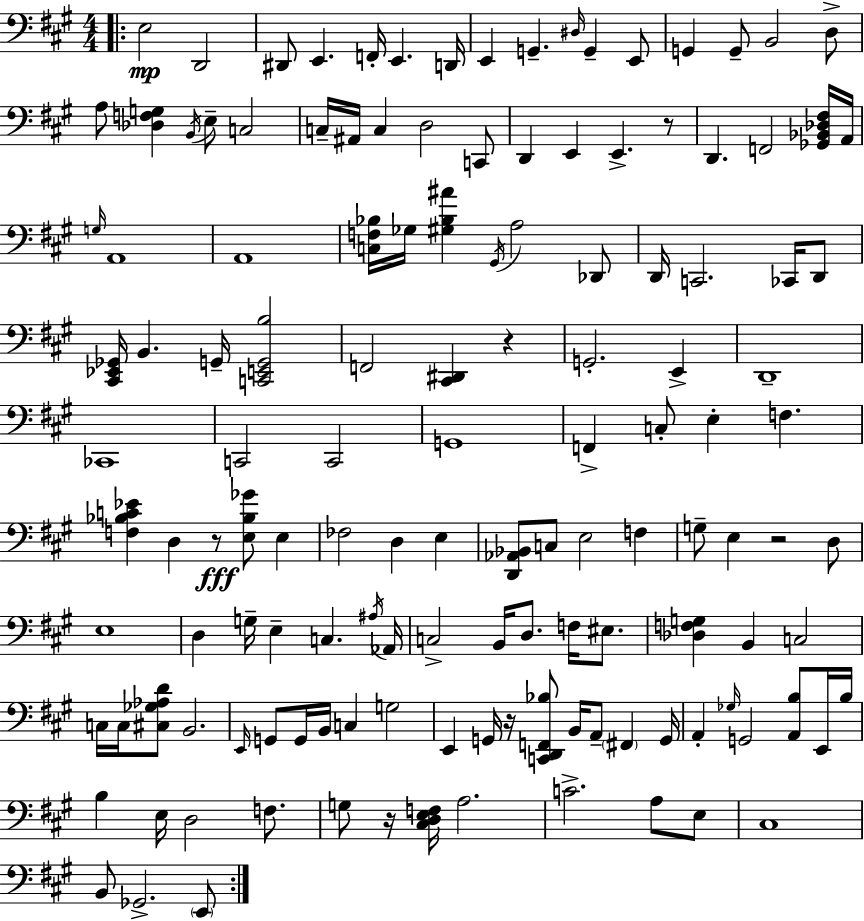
{
  \clef bass
  \numericTimeSignature
  \time 4/4
  \key a \major
  \repeat volta 2 { \bar ".|:" e2\mp d,2 | dis,8 e,4. f,16-. e,4. d,16 | e,4 g,4.-- \grace { dis16 } g,4-- e,8 | g,4 g,8-- b,2 d8-> | \break a8 <des f g>4 \acciaccatura { b,16 } e8-- c2 | c16-- ais,16 c4 d2 c,8 | d,4 e,4 e,4.-> r8 | d,4. f,2 <ges, bes, des fis>16 a,16 | \break \grace { g16 } a,1 | a,1 | <c f bes>16 ges16 <gis bes ais'>4 \acciaccatura { gis,16 } a2 des,8 | d,16 c,2. ces,16 d,8 | \break <cis, ees, ges,>16 b,4. g,16-- <c, e, g, b>2 | f,2 <cis, dis,>4 r4 | g,2.-. e,4-> | d,1-- | \break ces,1 | c,2 c,2 | g,1 | f,4-> c8-. e4-. f4. | \break <f bes c' ees'>4 d4 r8\fff <e bes ges'>8 e4 | fes2 d4 e4 | <d, aes, bes,>8 c8 e2 f4 | g8-- e4 r2 d8 | \break e1 | d4 g16-- e4-- c4. \acciaccatura { ais16 } aes,16 | c2-> b,16 d8. f16 eis8. | <des f g>4 b,4 c2 | \break c16 c16 <cis ges aes d'>8 b,2. | \grace { e,16 } g,8 g,16 b,16 c4 g2 | e,4 g,16 r16 <c, d, f, bes>8 b,16 a,8-- \parenthesize fis,4 g,16 | a,4-. \grace { ges16 } g,2 <a, b>8 e,16 b16 | \break b4 e16 d2 f8. | g8 r16 <cis d e f>16 a2. | c'2.-> a8 e8 | cis1 | \break b,8 ges,2.-> \parenthesize e,8 | }
}